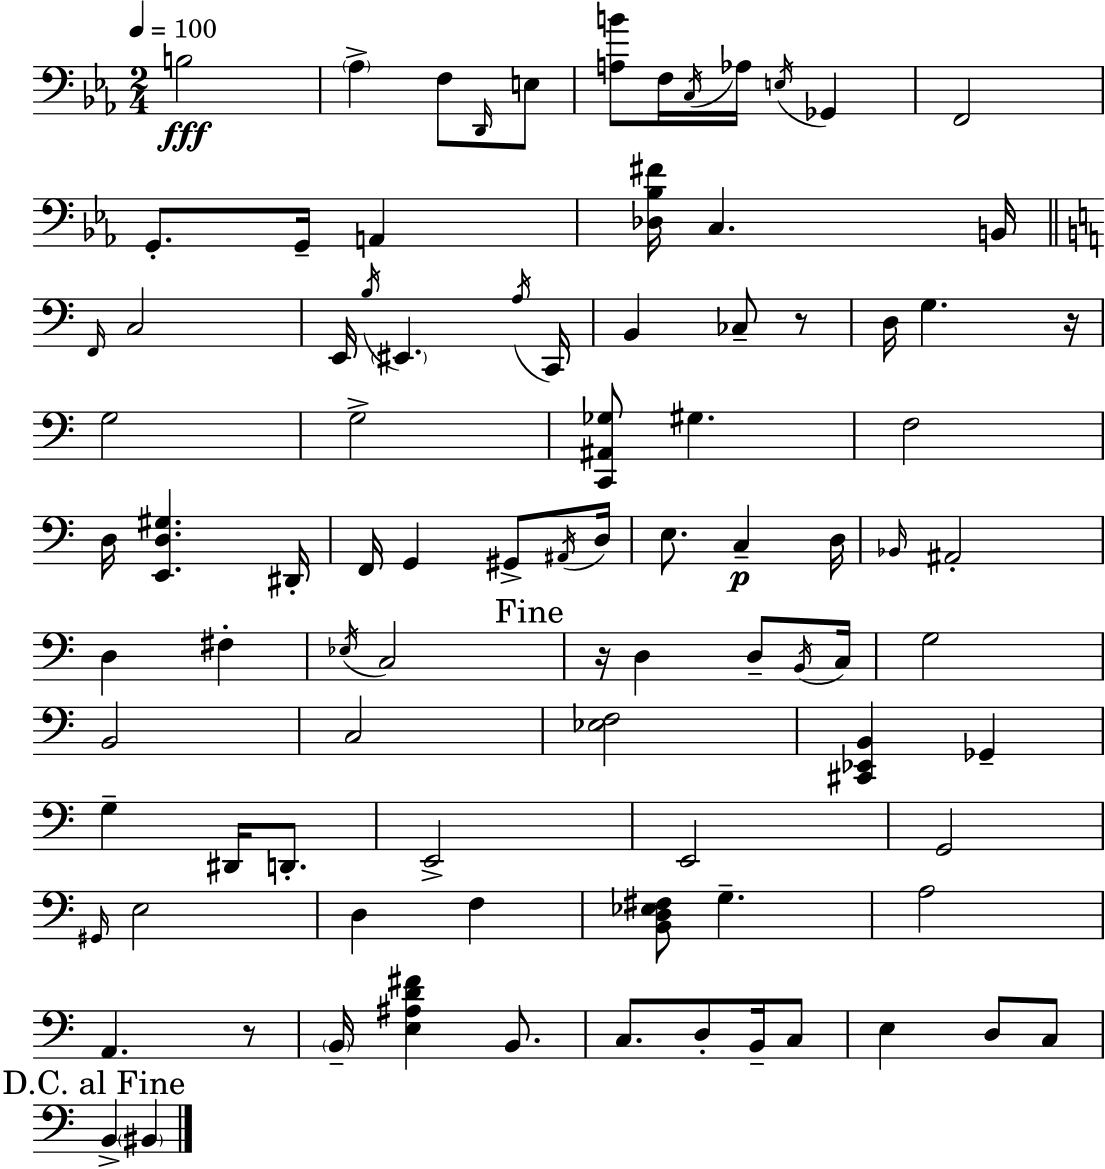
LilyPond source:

{
  \clef bass
  \numericTimeSignature
  \time 2/4
  \key c \minor
  \tempo 4 = 100
  b2\fff | \parenthesize aes4-> f8 \grace { d,16 } e8 | <a b'>8 f16 \acciaccatura { c16 } aes16 \acciaccatura { e16 } ges,4 | f,2 | \break g,8.-. g,16-- a,4 | <des bes fis'>16 c4. b,16 | \bar "||" \break \key c \major \grace { f,16 } c2 | e,16 \acciaccatura { b16 } \parenthesize eis,4. \acciaccatura { a16 } c,16 | b,4 ces8-- r8 | d16 g4. r16 | \break g2 | g2-> | <c, ais, ges>8 gis4. | f2 | \break d16 <e, d gis>4. dis,16-. | f,16 g,4 gis,8-> \acciaccatura { ais,16 } d16 | e8. c4--\p d16 | \grace { bes,16 } ais,2-. | \break d4 fis4-. | \acciaccatura { ees16 } c2 | \once \override Score.RehearsalMark.break-visibility = #begin-of-line-invisible \once \override Score.RehearsalMark.self-alignment-X = #RIGHT \mark "Fine" r16 d4 d8-- \acciaccatura { b,16 } c16 | g2 | \break b,2 | c2 | <ees f>2 | <cis, ees, b,>4 ges,4-- | \break g4-- dis,16 d,8.-. | e,2-> | e,2 | g,2 | \break \grace { gis,16 } e2 | d4 f4 | <b, d ees fis>8 g4.-- | a2 | \break a,4. r8 | \parenthesize b,16-- <e ais d' fis'>4 b,8. | c8. d8-. b,16-- c8 | e4 d8 c8 | \break b,4-> \parenthesize bis,4 | \once \override Score.RehearsalMark.break-visibility = #begin-of-line-invisible \once \override Score.RehearsalMark.self-alignment-X = #RIGHT \mark "D.C. al Fine" \bar "|."
}